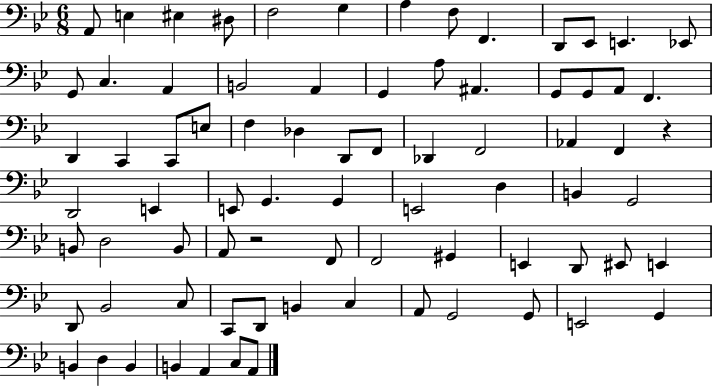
X:1
T:
M:6/8
L:1/8
K:Bb clef=bass
A,, =E,2 ^E,2 ^D, | F,4 G,2 | A,2 F, F,,3 | D,, E,, =E,,3 _E,, |
G,, C,3 A,,2 | =B,,4 A,,2 | G,,2 A, ^A,,3 | G,, G,, A,, F,,3 |
D,,2 C,,2 C,, =E, | F,2 _D,2 =D,, F,, | _D,,2 F,,4 | _A,,2 F,,2 z2 |
D,,4 =E,,2 | =E,, G,,3 G,,2 | =E,,4 D,2 | =B,,2 G,,4 |
=B,, D,4 =B,, | A,, z4 F,, | F,,4 ^G,,2 | =E,,2 D,, ^E,, =E,,2 |
D,, B,,4 C, | C,, D,, =B,,2 C,2 | A,, G,,4 G,, | =E,,4 G,,2 |
=B,,2 D,2 =B,,2 | =B,,2 A,,2 C, A,, |]